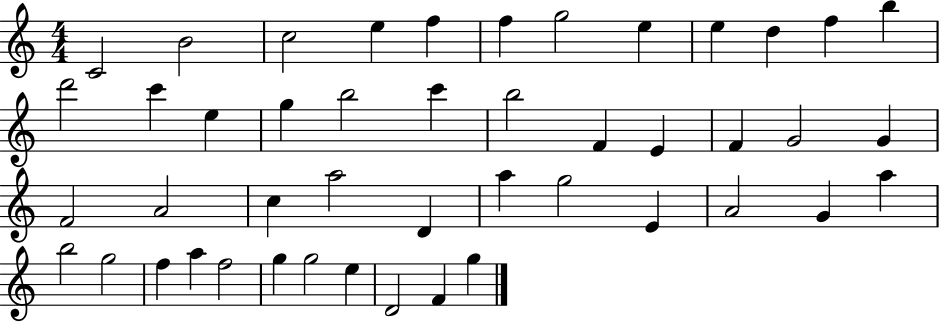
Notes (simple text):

C4/h B4/h C5/h E5/q F5/q F5/q G5/h E5/q E5/q D5/q F5/q B5/q D6/h C6/q E5/q G5/q B5/h C6/q B5/h F4/q E4/q F4/q G4/h G4/q F4/h A4/h C5/q A5/h D4/q A5/q G5/h E4/q A4/h G4/q A5/q B5/h G5/h F5/q A5/q F5/h G5/q G5/h E5/q D4/h F4/q G5/q